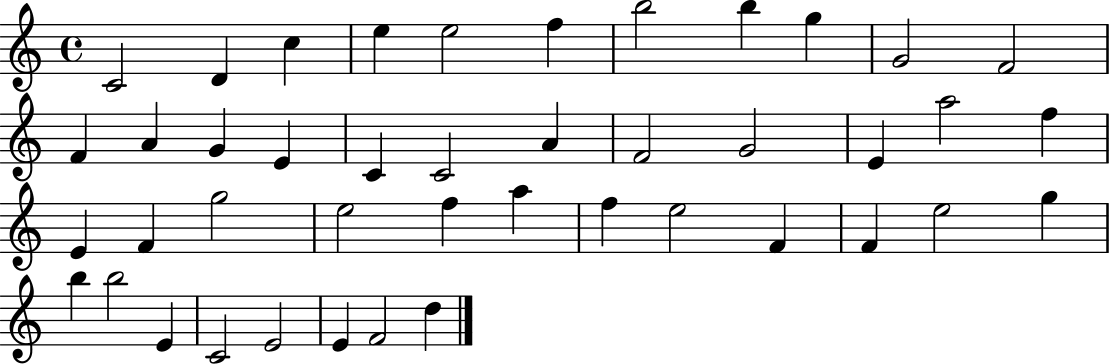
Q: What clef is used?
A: treble